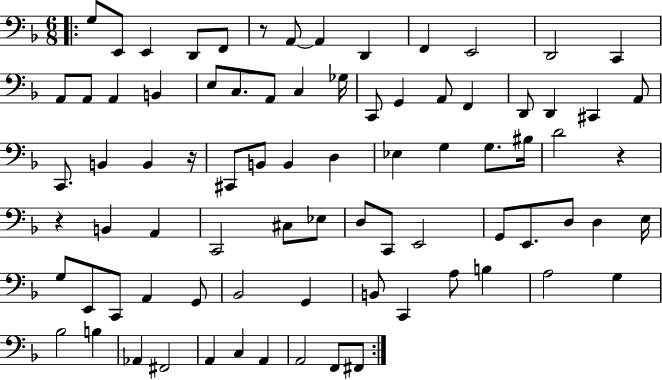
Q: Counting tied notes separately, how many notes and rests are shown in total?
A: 81